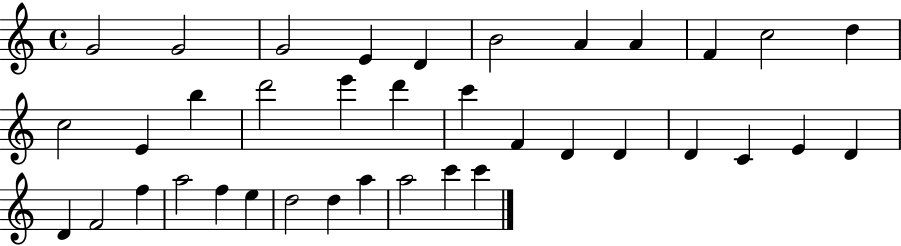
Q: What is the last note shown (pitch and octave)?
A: C6